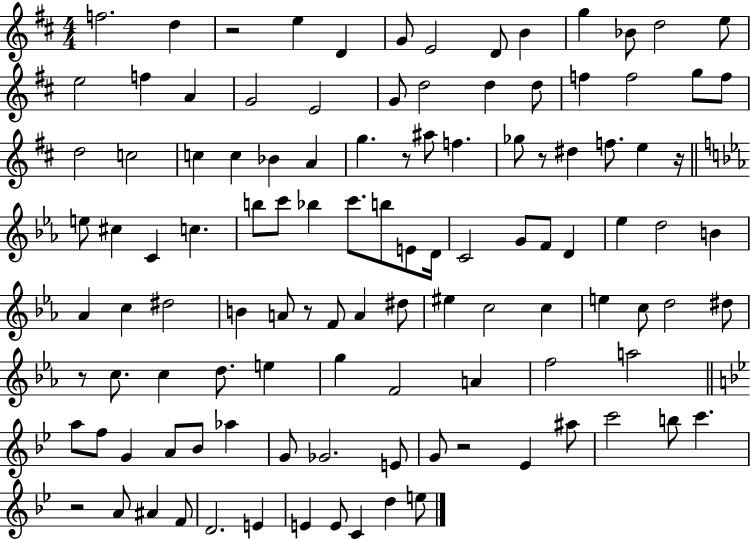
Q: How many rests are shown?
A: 8